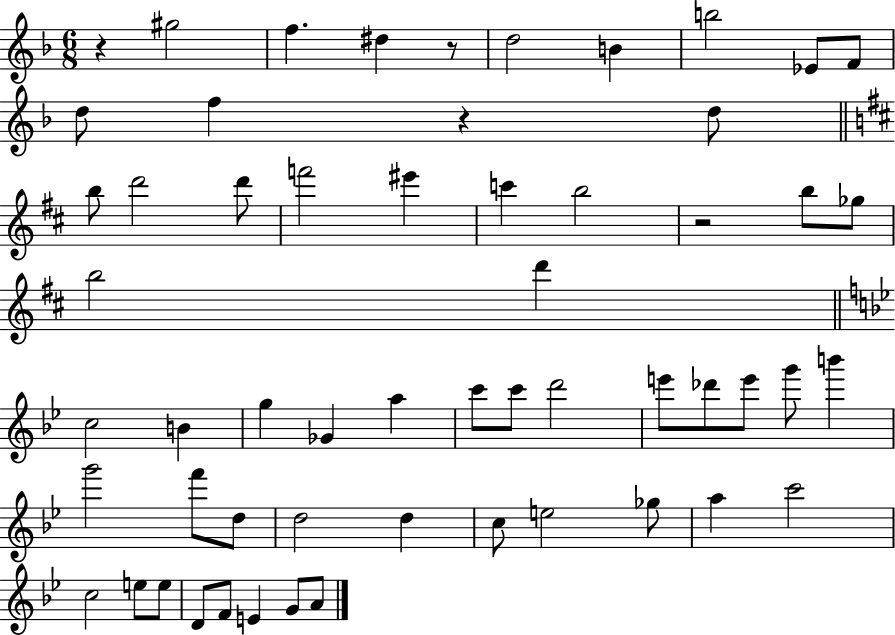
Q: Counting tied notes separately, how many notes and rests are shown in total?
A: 57